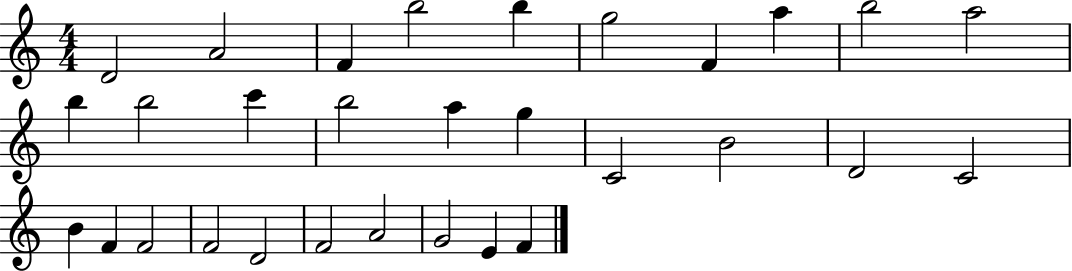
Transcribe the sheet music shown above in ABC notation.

X:1
T:
M:4/4
L:1/8
K:C
D4 A4 | F2 b4 b2 | g4 F2 a2 | b4 a4 |
b2 b4 c'2 | b4 a2 g2 | C4 B4 | D4 C4 |
B2 F2 F4 | F4 D4 | F4 A4 | G4 E2 F2 |]